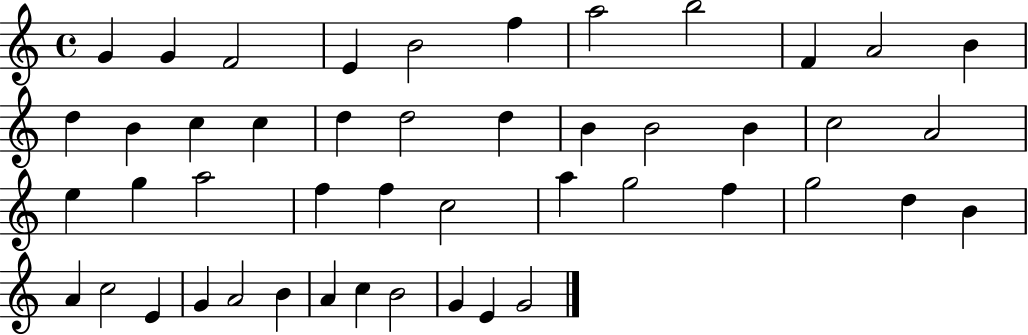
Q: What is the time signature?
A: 4/4